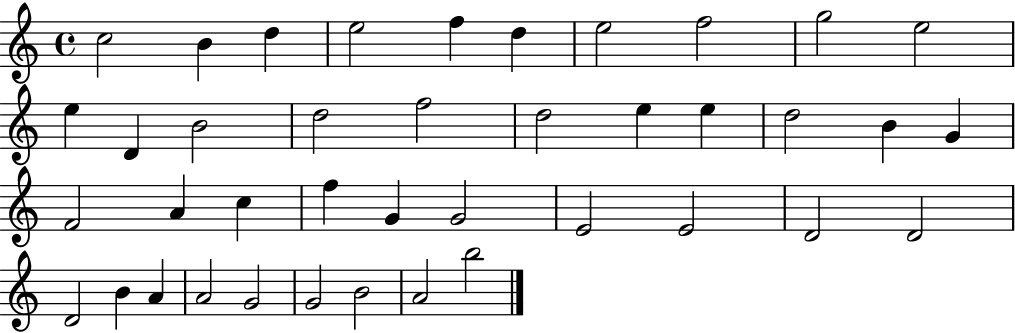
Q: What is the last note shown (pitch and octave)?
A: B5